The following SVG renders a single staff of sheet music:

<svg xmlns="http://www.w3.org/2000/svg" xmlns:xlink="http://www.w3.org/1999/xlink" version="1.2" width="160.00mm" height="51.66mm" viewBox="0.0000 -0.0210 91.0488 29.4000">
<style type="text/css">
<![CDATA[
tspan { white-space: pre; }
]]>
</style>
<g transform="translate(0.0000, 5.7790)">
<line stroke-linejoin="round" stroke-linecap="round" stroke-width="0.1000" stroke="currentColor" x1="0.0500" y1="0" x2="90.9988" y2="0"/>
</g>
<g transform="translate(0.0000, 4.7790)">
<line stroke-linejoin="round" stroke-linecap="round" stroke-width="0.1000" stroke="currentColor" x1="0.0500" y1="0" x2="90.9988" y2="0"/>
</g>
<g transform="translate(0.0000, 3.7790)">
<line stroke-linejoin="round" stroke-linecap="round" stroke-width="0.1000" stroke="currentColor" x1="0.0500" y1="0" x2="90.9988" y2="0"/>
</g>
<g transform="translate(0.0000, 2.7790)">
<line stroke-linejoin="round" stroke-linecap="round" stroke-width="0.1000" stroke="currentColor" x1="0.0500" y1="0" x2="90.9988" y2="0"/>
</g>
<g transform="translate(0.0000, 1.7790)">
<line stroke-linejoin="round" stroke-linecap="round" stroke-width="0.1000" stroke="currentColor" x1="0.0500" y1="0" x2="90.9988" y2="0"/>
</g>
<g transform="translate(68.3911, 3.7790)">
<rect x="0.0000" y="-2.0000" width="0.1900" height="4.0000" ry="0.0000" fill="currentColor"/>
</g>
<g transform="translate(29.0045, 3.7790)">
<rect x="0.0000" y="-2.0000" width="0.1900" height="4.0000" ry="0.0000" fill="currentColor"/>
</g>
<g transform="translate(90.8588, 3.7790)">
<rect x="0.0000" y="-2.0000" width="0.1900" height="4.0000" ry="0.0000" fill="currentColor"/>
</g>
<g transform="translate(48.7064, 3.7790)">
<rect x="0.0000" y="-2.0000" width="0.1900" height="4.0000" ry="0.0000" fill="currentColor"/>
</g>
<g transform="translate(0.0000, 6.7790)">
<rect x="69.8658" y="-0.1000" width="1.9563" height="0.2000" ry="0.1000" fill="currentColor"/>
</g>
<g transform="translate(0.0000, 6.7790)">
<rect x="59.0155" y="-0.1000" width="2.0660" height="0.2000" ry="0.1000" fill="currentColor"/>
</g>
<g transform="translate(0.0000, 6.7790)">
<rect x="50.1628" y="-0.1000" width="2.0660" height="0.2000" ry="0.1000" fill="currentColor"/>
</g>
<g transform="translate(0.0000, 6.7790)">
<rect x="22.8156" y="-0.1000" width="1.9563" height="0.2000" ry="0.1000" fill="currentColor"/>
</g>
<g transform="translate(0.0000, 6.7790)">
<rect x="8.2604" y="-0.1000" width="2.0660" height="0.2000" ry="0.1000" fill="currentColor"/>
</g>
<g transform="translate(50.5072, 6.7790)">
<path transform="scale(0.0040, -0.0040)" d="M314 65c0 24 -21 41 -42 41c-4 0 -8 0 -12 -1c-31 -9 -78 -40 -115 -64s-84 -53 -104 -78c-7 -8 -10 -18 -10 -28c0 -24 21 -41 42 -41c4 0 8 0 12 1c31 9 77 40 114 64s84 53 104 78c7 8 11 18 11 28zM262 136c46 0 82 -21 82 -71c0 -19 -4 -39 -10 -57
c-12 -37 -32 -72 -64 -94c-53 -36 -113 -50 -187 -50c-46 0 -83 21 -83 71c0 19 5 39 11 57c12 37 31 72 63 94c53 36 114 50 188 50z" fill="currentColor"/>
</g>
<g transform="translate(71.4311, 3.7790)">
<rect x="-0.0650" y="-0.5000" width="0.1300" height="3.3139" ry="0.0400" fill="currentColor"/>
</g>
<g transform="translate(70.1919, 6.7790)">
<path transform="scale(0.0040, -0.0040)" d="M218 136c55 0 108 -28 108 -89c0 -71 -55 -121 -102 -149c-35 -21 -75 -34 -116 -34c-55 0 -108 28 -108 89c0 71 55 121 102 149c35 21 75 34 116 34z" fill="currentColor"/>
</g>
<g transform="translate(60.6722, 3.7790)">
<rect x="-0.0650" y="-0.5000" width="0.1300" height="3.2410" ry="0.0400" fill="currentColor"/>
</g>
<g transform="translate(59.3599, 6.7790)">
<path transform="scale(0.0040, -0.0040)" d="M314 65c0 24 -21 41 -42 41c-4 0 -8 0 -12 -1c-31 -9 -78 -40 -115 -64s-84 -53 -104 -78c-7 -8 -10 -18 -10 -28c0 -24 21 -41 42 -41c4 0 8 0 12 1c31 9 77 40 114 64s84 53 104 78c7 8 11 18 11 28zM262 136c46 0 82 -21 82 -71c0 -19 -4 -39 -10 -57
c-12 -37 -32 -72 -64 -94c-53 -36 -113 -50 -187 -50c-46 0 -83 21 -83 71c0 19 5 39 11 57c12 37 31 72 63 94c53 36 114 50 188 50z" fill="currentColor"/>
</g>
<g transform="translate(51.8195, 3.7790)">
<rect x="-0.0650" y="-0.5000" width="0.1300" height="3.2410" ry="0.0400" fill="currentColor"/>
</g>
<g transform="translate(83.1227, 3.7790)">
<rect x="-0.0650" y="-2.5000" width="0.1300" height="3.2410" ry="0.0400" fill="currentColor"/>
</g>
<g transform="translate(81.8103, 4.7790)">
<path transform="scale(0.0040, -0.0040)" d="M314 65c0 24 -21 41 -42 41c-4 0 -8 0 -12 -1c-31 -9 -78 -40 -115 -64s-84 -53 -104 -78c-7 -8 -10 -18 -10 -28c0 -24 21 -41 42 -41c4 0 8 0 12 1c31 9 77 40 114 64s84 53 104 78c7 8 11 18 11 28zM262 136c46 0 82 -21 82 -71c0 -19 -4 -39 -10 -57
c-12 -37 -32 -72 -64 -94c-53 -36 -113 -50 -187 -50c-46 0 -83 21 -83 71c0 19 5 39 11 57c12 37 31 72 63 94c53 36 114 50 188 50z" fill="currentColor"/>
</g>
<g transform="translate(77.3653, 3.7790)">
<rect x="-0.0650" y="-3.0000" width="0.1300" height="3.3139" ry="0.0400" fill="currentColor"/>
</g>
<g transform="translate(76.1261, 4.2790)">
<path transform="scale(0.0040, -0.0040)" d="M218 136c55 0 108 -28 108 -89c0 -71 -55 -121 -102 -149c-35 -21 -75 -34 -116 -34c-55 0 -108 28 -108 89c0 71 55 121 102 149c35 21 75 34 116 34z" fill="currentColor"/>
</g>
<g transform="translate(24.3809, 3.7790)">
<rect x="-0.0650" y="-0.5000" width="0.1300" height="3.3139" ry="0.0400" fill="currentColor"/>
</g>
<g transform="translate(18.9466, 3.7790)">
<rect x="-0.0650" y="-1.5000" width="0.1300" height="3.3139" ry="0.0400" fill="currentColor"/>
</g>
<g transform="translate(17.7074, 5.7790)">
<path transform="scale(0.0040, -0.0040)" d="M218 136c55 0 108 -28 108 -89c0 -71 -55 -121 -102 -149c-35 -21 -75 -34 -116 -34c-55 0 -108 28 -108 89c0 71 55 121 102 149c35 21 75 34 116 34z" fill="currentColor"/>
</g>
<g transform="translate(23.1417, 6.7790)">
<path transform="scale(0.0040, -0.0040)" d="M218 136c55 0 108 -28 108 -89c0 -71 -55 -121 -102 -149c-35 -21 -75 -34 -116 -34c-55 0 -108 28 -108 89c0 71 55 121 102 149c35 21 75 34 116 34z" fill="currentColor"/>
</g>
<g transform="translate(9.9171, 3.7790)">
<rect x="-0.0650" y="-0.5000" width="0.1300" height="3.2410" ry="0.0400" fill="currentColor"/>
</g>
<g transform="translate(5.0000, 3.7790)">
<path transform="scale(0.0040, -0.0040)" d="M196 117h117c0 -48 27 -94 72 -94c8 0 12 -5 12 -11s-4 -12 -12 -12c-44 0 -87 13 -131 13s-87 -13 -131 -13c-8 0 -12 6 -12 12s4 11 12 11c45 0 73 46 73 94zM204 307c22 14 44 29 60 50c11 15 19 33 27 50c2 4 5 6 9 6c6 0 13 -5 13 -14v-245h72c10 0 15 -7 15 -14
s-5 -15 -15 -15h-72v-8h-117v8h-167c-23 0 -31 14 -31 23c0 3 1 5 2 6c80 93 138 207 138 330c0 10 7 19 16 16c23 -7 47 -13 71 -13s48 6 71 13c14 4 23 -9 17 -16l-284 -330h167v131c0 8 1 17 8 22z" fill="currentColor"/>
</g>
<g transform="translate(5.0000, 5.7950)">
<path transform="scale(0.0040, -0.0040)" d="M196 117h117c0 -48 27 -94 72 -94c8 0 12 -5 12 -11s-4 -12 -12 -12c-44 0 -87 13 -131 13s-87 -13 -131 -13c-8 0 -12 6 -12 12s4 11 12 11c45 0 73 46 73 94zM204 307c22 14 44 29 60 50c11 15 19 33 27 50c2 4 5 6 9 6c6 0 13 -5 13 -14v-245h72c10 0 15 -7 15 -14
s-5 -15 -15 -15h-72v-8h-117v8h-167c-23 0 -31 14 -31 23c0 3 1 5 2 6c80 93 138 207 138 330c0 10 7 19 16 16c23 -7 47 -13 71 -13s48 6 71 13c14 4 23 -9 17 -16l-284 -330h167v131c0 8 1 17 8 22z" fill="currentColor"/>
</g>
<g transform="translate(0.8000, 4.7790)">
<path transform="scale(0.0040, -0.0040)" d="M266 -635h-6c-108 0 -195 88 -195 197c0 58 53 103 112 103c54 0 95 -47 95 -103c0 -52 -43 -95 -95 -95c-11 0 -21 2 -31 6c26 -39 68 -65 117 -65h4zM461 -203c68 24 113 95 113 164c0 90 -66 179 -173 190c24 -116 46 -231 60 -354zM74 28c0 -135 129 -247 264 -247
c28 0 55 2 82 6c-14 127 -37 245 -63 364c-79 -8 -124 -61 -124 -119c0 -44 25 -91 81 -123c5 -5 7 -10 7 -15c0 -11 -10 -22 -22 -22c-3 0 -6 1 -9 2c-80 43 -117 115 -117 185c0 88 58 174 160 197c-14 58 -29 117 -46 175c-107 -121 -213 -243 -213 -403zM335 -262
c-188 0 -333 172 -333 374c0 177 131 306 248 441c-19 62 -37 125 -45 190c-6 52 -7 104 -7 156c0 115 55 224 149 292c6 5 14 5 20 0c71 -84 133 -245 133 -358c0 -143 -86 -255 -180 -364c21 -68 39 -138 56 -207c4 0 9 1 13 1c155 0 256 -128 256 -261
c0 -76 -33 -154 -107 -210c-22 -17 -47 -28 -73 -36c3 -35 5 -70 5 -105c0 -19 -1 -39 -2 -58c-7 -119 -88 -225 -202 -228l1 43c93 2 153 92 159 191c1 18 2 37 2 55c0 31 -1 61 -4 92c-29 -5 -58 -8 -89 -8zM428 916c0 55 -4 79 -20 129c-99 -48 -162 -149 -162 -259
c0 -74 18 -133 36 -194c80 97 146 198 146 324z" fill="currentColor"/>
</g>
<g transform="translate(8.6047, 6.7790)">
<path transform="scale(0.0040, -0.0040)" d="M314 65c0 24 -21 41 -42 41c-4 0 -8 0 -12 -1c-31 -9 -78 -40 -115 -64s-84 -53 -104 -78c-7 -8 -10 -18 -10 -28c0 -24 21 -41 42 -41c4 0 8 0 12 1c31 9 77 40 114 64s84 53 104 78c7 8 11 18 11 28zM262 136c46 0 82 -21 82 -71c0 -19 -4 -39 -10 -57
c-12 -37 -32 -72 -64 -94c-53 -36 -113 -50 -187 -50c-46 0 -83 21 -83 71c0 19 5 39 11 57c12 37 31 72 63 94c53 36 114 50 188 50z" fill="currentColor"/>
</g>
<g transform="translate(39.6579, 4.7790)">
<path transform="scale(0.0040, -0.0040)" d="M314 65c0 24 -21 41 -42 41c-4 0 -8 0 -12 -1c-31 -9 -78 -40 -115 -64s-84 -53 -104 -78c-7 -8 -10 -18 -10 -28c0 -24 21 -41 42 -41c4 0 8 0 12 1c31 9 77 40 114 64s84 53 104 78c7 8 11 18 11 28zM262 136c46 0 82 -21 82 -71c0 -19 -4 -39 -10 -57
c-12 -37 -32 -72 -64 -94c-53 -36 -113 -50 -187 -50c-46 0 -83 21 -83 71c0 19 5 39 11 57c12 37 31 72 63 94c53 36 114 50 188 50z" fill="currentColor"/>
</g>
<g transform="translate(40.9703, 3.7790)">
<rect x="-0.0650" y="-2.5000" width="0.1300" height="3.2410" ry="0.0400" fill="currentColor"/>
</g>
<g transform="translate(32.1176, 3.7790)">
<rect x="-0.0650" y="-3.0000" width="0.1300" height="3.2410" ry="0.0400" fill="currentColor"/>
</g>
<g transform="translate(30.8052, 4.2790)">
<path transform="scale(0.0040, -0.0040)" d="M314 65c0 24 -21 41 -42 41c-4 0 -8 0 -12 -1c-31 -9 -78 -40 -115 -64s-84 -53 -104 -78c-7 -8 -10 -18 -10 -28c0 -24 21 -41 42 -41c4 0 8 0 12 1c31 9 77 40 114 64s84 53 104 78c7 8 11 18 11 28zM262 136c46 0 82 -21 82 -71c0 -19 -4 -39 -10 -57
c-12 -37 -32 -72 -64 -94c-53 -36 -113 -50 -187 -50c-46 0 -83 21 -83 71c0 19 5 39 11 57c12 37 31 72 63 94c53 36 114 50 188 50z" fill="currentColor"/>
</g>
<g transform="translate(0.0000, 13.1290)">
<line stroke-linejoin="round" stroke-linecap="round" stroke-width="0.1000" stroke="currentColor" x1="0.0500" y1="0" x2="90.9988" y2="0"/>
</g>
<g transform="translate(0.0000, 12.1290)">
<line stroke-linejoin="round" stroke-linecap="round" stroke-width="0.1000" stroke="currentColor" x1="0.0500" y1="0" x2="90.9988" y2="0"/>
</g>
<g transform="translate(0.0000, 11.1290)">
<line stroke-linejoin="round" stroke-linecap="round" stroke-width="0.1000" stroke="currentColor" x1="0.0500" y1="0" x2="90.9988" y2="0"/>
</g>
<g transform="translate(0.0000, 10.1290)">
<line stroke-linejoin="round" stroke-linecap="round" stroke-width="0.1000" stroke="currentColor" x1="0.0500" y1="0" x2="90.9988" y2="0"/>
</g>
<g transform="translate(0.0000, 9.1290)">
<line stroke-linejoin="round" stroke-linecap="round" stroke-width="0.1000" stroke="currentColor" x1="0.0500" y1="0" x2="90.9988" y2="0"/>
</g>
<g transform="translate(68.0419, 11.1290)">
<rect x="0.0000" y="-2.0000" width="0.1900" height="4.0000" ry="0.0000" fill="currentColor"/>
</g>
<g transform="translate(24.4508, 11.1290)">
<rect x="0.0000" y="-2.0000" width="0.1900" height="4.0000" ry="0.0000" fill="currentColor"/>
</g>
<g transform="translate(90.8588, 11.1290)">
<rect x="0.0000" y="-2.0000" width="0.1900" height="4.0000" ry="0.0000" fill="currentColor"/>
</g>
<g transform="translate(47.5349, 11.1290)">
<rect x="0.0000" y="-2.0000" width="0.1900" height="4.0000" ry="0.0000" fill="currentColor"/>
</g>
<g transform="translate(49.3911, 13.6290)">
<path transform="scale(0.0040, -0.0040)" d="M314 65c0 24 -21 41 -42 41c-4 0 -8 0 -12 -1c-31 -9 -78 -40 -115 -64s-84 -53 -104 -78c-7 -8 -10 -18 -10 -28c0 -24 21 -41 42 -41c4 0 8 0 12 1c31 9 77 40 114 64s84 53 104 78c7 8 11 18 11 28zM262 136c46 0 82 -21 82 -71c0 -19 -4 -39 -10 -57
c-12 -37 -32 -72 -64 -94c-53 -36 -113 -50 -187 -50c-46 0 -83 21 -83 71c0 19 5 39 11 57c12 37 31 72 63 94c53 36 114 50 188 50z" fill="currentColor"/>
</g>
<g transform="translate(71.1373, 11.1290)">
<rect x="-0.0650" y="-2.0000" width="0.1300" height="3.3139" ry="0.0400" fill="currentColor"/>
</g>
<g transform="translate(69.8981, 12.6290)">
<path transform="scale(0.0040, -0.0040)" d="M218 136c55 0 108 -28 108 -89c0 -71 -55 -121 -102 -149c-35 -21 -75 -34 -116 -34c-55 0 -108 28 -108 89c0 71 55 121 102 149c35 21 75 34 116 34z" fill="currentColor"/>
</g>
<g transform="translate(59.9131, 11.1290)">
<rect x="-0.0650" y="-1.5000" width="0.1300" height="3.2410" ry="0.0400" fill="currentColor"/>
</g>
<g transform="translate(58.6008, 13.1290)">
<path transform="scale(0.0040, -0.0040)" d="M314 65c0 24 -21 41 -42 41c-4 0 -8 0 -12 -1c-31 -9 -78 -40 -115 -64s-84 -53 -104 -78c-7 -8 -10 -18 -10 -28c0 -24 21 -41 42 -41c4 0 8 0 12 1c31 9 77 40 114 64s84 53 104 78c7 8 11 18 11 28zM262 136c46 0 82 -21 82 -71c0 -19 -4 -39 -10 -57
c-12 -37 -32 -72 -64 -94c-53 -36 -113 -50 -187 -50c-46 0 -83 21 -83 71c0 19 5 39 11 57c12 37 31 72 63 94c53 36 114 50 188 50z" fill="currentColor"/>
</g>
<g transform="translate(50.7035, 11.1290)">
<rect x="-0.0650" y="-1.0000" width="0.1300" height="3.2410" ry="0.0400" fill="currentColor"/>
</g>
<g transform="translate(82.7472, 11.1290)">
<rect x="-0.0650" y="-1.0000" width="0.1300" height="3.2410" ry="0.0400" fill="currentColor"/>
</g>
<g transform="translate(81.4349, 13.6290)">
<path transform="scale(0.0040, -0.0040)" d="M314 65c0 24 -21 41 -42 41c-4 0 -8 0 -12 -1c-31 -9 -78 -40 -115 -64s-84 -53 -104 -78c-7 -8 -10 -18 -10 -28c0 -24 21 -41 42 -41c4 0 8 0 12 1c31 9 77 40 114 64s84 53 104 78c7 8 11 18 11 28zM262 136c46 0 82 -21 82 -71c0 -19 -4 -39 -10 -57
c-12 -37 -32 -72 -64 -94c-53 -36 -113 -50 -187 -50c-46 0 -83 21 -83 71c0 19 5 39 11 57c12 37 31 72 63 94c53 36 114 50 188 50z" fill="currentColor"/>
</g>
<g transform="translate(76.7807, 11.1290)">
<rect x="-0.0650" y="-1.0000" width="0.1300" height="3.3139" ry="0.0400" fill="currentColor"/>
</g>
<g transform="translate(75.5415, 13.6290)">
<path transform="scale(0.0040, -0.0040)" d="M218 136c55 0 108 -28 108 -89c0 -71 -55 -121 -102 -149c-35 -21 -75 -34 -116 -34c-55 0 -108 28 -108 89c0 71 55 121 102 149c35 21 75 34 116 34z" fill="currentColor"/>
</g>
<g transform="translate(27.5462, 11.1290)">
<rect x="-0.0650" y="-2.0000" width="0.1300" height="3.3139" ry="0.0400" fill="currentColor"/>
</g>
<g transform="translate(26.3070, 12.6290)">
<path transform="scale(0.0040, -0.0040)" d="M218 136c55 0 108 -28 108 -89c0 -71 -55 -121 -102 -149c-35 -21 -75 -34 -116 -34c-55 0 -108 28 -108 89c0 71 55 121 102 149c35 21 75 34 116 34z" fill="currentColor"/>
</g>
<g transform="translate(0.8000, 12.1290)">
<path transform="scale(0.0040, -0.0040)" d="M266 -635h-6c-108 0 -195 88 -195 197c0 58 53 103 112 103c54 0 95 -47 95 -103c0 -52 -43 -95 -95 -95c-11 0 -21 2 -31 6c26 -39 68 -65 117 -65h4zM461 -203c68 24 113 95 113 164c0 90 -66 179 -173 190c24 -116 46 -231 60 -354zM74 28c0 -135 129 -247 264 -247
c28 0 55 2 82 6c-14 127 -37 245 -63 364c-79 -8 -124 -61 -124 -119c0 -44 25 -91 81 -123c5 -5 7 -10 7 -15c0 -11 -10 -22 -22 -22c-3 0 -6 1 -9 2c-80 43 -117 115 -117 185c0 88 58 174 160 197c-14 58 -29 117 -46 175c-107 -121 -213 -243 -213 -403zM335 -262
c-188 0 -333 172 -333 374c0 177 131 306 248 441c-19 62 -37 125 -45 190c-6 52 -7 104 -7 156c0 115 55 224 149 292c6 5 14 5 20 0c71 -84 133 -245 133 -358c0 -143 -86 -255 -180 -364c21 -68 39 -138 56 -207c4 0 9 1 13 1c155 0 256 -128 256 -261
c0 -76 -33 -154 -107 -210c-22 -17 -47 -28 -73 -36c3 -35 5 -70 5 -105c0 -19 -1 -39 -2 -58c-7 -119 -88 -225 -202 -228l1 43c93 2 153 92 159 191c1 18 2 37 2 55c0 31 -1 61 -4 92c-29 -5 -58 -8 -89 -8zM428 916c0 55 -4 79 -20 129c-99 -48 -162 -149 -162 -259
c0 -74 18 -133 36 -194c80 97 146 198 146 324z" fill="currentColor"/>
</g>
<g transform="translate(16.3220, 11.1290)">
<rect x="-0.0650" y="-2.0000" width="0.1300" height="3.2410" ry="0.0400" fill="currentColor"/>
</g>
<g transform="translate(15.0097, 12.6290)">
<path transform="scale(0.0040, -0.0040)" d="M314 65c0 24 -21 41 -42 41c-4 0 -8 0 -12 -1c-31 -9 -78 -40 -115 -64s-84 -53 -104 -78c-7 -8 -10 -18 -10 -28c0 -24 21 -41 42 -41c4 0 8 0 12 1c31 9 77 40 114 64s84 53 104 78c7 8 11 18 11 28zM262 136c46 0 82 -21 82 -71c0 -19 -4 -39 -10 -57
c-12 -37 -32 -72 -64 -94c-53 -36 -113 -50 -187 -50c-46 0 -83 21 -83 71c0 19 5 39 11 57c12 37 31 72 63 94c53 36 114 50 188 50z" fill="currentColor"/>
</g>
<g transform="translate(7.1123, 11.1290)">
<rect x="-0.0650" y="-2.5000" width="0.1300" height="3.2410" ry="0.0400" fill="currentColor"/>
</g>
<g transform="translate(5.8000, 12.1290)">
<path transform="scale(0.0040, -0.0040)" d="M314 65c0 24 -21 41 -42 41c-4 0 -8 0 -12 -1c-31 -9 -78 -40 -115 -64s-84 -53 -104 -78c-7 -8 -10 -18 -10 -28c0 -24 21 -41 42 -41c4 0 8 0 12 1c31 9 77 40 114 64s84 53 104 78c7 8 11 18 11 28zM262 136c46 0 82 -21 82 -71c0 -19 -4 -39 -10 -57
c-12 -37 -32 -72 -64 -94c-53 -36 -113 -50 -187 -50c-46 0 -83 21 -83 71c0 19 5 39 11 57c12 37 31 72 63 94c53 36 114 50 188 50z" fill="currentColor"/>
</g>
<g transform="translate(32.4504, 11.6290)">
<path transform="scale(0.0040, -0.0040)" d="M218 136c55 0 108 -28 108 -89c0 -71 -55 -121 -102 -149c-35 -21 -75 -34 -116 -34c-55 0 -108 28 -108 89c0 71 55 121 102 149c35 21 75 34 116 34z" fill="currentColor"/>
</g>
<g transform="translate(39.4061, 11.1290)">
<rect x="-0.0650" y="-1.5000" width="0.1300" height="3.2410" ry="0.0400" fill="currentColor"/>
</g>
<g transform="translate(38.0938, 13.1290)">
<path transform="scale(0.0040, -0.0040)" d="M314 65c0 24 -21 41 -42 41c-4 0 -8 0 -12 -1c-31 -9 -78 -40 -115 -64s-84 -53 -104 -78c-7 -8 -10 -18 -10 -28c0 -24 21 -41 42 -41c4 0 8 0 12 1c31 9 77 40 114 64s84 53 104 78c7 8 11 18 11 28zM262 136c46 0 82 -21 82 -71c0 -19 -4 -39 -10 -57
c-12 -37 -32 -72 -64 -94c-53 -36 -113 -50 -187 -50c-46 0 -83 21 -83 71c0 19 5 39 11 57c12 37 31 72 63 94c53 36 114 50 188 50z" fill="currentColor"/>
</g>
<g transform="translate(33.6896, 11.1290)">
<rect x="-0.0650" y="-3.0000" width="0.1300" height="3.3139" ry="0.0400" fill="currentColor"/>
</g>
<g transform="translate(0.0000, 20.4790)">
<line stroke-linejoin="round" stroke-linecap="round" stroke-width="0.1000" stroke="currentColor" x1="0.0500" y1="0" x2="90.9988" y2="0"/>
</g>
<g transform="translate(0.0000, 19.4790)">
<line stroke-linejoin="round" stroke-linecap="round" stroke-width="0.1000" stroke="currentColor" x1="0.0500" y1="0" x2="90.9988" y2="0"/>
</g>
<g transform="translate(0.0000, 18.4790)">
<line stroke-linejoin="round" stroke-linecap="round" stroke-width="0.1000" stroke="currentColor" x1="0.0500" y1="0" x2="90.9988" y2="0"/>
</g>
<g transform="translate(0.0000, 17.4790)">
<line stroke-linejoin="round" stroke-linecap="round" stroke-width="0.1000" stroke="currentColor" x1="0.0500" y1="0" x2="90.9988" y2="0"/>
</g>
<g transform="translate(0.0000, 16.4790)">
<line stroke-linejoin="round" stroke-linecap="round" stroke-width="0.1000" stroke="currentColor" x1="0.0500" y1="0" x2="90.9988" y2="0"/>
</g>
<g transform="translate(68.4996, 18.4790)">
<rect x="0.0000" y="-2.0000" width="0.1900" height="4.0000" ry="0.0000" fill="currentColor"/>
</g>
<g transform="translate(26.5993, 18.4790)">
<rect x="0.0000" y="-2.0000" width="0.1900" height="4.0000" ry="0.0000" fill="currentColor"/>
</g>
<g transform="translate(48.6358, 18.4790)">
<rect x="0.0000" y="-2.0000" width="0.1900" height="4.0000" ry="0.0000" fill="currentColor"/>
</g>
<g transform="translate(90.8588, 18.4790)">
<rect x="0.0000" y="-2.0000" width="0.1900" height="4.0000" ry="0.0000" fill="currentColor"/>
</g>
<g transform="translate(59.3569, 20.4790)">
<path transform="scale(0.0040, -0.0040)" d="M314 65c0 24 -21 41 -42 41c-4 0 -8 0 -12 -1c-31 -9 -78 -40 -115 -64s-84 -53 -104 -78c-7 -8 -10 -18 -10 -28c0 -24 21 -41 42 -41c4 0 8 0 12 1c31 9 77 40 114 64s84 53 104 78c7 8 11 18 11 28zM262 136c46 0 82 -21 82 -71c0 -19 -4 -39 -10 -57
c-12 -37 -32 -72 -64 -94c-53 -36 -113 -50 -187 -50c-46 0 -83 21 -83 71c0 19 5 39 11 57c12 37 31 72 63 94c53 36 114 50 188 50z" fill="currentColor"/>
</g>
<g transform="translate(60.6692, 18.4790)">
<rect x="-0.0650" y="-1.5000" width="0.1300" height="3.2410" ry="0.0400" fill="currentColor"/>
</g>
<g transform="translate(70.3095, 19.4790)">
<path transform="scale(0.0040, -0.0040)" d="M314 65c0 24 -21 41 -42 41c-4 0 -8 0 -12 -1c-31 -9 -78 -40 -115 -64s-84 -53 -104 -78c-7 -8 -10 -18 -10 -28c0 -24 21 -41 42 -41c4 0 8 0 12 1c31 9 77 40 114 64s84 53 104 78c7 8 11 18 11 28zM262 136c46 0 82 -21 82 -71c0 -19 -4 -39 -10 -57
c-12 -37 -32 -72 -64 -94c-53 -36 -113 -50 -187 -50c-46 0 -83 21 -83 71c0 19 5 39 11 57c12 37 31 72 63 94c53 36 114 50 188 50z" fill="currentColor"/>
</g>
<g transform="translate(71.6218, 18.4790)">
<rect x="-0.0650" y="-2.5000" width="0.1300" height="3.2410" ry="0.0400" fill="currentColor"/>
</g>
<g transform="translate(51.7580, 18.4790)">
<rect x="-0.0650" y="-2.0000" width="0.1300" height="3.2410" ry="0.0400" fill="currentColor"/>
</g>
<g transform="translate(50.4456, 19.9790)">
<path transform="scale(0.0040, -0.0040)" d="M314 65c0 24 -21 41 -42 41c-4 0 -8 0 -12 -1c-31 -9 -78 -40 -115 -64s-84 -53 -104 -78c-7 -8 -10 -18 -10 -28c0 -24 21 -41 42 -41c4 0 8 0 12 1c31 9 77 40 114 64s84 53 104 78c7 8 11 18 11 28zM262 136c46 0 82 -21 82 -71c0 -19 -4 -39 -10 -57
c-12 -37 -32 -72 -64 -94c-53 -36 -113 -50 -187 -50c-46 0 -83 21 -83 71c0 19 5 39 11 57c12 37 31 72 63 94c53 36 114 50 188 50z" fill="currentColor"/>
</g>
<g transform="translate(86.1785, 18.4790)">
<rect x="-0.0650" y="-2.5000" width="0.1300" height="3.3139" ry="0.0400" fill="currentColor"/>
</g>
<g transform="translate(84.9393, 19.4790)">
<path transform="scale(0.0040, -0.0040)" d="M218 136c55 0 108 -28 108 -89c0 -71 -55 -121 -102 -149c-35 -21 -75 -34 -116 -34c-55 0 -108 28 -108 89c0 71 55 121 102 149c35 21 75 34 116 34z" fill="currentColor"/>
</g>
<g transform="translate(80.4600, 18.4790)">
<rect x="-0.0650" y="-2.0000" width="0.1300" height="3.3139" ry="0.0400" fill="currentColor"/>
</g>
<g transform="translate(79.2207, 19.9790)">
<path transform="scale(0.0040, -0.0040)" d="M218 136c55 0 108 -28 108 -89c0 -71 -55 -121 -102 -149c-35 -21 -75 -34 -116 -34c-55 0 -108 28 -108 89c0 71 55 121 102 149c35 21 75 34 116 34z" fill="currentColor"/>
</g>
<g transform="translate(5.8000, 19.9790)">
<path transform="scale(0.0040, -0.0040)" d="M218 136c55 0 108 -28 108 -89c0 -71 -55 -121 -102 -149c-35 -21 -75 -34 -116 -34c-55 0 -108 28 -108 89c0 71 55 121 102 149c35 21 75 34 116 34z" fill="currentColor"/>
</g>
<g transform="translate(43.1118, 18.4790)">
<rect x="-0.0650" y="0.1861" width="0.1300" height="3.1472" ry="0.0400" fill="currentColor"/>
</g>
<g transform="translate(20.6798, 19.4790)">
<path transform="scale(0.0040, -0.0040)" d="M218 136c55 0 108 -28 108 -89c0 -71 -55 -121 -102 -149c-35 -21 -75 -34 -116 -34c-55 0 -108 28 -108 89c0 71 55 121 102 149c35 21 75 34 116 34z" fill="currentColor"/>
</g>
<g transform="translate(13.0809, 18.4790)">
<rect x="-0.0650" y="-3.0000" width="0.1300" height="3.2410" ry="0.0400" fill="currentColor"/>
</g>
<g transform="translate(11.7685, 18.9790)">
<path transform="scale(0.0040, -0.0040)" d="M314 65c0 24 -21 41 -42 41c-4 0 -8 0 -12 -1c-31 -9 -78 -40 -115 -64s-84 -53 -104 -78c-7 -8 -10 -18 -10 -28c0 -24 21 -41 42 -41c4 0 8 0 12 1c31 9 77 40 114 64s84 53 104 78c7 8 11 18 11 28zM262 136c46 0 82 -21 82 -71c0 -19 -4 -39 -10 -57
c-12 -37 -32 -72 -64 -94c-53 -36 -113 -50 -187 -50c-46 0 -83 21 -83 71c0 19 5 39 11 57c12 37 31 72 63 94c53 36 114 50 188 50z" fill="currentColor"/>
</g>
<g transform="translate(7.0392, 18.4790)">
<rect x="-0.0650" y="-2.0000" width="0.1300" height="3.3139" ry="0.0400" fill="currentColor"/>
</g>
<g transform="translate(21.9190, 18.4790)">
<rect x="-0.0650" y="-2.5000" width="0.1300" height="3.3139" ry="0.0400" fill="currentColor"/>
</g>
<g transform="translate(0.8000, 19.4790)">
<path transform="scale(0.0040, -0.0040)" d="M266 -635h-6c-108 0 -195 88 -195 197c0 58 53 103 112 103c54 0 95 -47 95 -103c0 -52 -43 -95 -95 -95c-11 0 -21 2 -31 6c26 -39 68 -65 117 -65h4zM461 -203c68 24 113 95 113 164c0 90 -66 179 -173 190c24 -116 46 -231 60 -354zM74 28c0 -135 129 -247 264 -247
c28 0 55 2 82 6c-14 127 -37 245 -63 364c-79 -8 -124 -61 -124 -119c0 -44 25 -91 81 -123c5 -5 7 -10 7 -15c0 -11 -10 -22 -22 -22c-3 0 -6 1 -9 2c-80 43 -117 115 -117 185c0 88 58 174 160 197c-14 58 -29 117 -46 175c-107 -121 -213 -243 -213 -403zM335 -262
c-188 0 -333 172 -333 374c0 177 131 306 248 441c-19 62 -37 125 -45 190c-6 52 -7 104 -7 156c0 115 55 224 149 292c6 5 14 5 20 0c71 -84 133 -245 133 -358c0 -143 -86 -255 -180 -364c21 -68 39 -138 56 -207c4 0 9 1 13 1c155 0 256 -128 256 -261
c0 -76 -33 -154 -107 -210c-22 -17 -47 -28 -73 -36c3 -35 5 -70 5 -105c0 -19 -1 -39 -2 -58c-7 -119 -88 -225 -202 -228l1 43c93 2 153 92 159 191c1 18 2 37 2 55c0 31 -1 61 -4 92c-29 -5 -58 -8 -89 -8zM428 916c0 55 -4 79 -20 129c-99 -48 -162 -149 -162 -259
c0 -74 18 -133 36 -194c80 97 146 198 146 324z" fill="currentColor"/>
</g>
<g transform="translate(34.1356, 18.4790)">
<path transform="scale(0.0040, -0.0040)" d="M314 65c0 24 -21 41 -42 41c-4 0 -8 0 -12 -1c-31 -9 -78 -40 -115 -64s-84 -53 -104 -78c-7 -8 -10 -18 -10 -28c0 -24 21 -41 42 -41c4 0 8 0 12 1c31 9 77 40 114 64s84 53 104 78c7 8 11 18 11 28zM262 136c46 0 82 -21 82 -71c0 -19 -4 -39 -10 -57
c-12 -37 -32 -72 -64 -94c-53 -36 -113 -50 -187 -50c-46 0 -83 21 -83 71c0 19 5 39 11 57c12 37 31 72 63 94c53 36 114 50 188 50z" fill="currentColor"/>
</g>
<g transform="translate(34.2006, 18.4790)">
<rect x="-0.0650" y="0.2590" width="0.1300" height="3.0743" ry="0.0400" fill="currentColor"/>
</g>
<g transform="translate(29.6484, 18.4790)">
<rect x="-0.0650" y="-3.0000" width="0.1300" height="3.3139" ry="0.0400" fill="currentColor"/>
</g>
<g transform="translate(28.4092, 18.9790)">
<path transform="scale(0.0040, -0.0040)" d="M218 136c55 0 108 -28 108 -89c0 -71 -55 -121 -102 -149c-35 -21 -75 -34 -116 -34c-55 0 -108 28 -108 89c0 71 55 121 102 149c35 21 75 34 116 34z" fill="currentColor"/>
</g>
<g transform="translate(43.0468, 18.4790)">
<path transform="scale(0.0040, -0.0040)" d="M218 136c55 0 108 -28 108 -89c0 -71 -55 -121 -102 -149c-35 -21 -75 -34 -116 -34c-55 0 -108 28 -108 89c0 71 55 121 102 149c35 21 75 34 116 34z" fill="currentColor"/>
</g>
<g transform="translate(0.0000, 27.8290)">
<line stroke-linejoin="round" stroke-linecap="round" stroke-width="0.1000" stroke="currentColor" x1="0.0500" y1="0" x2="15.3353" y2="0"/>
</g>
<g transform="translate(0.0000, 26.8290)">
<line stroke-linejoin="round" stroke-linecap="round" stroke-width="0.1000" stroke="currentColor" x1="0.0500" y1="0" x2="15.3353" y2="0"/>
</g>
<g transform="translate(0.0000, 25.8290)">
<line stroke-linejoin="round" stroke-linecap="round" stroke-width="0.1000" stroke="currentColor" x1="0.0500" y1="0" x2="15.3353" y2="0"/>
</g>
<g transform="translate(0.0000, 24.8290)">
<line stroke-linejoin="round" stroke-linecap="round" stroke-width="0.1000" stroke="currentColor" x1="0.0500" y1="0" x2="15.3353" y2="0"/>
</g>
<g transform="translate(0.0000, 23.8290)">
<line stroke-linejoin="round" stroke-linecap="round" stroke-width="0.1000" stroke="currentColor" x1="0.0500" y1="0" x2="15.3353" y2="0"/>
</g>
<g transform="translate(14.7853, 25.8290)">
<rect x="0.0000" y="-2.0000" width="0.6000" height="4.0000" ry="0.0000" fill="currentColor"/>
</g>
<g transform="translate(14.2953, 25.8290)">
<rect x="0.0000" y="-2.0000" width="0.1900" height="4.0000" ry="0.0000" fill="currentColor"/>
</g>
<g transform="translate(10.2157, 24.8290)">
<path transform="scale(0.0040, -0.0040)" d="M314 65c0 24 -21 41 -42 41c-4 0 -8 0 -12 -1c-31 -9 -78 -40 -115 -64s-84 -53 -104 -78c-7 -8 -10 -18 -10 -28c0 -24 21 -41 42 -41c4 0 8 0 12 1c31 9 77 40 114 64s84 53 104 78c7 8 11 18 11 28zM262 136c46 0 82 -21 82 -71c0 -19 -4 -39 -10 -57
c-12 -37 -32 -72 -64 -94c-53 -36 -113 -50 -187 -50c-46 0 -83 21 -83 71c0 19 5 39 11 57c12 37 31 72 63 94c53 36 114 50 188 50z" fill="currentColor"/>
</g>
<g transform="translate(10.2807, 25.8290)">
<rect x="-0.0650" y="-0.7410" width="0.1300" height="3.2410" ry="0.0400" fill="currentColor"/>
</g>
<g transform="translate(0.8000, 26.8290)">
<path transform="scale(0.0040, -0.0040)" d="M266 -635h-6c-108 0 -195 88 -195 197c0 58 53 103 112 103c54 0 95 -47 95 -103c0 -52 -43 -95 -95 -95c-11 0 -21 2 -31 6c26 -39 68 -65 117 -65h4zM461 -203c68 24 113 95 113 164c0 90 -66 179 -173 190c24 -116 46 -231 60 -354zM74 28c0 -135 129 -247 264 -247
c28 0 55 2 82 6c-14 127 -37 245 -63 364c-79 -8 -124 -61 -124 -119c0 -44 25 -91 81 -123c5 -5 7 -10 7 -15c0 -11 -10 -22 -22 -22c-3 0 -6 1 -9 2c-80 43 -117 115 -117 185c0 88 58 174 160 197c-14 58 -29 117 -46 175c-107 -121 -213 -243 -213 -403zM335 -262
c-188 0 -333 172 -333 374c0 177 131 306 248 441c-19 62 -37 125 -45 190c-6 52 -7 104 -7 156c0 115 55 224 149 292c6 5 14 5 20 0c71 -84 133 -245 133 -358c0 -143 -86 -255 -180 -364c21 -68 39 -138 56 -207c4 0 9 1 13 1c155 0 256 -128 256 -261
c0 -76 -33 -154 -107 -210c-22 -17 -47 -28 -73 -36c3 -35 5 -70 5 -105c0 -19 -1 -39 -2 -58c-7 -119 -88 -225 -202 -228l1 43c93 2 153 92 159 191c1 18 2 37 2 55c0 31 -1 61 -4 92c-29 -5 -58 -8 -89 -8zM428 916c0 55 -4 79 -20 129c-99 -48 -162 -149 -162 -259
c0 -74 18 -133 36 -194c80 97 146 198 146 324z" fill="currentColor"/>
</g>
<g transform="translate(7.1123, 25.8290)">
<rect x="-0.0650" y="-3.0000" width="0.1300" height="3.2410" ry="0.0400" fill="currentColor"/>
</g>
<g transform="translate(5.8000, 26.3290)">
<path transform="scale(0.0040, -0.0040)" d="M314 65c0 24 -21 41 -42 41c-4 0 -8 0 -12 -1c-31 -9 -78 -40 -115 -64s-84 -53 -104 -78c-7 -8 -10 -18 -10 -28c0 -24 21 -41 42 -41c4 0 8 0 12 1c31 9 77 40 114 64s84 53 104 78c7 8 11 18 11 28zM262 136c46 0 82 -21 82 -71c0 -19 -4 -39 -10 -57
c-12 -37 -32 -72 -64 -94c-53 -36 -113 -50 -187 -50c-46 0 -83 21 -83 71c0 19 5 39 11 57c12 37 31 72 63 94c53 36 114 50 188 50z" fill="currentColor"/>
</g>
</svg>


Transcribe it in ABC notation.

X:1
T:
M:4/4
L:1/8
K:C
C4 E2 C2 | A4 G4 | C4 C4 | C2 A2 G4 |
G4 F4 | F2 A2 E4 | D4 E4 | F2 D2 D4 |
F2 A4 G2 | A2 B4 B2 | F4 E4 | G4 F2 G2 |
A4 d4 |]